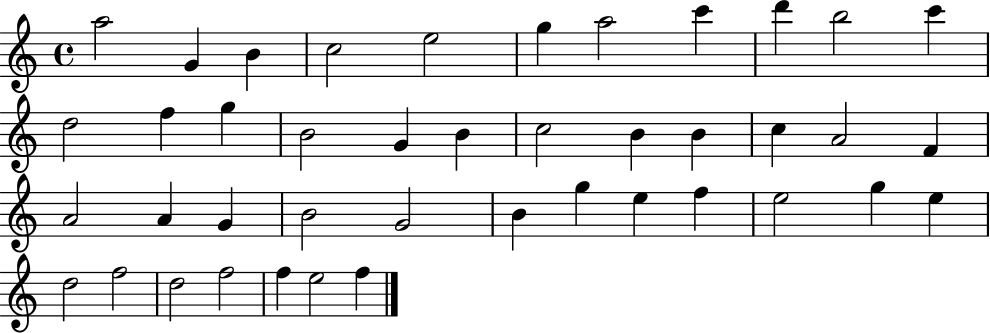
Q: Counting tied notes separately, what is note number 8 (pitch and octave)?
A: C6